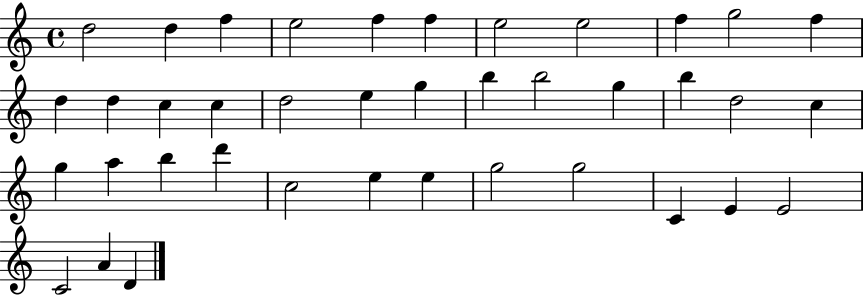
{
  \clef treble
  \time 4/4
  \defaultTimeSignature
  \key c \major
  d''2 d''4 f''4 | e''2 f''4 f''4 | e''2 e''2 | f''4 g''2 f''4 | \break d''4 d''4 c''4 c''4 | d''2 e''4 g''4 | b''4 b''2 g''4 | b''4 d''2 c''4 | \break g''4 a''4 b''4 d'''4 | c''2 e''4 e''4 | g''2 g''2 | c'4 e'4 e'2 | \break c'2 a'4 d'4 | \bar "|."
}